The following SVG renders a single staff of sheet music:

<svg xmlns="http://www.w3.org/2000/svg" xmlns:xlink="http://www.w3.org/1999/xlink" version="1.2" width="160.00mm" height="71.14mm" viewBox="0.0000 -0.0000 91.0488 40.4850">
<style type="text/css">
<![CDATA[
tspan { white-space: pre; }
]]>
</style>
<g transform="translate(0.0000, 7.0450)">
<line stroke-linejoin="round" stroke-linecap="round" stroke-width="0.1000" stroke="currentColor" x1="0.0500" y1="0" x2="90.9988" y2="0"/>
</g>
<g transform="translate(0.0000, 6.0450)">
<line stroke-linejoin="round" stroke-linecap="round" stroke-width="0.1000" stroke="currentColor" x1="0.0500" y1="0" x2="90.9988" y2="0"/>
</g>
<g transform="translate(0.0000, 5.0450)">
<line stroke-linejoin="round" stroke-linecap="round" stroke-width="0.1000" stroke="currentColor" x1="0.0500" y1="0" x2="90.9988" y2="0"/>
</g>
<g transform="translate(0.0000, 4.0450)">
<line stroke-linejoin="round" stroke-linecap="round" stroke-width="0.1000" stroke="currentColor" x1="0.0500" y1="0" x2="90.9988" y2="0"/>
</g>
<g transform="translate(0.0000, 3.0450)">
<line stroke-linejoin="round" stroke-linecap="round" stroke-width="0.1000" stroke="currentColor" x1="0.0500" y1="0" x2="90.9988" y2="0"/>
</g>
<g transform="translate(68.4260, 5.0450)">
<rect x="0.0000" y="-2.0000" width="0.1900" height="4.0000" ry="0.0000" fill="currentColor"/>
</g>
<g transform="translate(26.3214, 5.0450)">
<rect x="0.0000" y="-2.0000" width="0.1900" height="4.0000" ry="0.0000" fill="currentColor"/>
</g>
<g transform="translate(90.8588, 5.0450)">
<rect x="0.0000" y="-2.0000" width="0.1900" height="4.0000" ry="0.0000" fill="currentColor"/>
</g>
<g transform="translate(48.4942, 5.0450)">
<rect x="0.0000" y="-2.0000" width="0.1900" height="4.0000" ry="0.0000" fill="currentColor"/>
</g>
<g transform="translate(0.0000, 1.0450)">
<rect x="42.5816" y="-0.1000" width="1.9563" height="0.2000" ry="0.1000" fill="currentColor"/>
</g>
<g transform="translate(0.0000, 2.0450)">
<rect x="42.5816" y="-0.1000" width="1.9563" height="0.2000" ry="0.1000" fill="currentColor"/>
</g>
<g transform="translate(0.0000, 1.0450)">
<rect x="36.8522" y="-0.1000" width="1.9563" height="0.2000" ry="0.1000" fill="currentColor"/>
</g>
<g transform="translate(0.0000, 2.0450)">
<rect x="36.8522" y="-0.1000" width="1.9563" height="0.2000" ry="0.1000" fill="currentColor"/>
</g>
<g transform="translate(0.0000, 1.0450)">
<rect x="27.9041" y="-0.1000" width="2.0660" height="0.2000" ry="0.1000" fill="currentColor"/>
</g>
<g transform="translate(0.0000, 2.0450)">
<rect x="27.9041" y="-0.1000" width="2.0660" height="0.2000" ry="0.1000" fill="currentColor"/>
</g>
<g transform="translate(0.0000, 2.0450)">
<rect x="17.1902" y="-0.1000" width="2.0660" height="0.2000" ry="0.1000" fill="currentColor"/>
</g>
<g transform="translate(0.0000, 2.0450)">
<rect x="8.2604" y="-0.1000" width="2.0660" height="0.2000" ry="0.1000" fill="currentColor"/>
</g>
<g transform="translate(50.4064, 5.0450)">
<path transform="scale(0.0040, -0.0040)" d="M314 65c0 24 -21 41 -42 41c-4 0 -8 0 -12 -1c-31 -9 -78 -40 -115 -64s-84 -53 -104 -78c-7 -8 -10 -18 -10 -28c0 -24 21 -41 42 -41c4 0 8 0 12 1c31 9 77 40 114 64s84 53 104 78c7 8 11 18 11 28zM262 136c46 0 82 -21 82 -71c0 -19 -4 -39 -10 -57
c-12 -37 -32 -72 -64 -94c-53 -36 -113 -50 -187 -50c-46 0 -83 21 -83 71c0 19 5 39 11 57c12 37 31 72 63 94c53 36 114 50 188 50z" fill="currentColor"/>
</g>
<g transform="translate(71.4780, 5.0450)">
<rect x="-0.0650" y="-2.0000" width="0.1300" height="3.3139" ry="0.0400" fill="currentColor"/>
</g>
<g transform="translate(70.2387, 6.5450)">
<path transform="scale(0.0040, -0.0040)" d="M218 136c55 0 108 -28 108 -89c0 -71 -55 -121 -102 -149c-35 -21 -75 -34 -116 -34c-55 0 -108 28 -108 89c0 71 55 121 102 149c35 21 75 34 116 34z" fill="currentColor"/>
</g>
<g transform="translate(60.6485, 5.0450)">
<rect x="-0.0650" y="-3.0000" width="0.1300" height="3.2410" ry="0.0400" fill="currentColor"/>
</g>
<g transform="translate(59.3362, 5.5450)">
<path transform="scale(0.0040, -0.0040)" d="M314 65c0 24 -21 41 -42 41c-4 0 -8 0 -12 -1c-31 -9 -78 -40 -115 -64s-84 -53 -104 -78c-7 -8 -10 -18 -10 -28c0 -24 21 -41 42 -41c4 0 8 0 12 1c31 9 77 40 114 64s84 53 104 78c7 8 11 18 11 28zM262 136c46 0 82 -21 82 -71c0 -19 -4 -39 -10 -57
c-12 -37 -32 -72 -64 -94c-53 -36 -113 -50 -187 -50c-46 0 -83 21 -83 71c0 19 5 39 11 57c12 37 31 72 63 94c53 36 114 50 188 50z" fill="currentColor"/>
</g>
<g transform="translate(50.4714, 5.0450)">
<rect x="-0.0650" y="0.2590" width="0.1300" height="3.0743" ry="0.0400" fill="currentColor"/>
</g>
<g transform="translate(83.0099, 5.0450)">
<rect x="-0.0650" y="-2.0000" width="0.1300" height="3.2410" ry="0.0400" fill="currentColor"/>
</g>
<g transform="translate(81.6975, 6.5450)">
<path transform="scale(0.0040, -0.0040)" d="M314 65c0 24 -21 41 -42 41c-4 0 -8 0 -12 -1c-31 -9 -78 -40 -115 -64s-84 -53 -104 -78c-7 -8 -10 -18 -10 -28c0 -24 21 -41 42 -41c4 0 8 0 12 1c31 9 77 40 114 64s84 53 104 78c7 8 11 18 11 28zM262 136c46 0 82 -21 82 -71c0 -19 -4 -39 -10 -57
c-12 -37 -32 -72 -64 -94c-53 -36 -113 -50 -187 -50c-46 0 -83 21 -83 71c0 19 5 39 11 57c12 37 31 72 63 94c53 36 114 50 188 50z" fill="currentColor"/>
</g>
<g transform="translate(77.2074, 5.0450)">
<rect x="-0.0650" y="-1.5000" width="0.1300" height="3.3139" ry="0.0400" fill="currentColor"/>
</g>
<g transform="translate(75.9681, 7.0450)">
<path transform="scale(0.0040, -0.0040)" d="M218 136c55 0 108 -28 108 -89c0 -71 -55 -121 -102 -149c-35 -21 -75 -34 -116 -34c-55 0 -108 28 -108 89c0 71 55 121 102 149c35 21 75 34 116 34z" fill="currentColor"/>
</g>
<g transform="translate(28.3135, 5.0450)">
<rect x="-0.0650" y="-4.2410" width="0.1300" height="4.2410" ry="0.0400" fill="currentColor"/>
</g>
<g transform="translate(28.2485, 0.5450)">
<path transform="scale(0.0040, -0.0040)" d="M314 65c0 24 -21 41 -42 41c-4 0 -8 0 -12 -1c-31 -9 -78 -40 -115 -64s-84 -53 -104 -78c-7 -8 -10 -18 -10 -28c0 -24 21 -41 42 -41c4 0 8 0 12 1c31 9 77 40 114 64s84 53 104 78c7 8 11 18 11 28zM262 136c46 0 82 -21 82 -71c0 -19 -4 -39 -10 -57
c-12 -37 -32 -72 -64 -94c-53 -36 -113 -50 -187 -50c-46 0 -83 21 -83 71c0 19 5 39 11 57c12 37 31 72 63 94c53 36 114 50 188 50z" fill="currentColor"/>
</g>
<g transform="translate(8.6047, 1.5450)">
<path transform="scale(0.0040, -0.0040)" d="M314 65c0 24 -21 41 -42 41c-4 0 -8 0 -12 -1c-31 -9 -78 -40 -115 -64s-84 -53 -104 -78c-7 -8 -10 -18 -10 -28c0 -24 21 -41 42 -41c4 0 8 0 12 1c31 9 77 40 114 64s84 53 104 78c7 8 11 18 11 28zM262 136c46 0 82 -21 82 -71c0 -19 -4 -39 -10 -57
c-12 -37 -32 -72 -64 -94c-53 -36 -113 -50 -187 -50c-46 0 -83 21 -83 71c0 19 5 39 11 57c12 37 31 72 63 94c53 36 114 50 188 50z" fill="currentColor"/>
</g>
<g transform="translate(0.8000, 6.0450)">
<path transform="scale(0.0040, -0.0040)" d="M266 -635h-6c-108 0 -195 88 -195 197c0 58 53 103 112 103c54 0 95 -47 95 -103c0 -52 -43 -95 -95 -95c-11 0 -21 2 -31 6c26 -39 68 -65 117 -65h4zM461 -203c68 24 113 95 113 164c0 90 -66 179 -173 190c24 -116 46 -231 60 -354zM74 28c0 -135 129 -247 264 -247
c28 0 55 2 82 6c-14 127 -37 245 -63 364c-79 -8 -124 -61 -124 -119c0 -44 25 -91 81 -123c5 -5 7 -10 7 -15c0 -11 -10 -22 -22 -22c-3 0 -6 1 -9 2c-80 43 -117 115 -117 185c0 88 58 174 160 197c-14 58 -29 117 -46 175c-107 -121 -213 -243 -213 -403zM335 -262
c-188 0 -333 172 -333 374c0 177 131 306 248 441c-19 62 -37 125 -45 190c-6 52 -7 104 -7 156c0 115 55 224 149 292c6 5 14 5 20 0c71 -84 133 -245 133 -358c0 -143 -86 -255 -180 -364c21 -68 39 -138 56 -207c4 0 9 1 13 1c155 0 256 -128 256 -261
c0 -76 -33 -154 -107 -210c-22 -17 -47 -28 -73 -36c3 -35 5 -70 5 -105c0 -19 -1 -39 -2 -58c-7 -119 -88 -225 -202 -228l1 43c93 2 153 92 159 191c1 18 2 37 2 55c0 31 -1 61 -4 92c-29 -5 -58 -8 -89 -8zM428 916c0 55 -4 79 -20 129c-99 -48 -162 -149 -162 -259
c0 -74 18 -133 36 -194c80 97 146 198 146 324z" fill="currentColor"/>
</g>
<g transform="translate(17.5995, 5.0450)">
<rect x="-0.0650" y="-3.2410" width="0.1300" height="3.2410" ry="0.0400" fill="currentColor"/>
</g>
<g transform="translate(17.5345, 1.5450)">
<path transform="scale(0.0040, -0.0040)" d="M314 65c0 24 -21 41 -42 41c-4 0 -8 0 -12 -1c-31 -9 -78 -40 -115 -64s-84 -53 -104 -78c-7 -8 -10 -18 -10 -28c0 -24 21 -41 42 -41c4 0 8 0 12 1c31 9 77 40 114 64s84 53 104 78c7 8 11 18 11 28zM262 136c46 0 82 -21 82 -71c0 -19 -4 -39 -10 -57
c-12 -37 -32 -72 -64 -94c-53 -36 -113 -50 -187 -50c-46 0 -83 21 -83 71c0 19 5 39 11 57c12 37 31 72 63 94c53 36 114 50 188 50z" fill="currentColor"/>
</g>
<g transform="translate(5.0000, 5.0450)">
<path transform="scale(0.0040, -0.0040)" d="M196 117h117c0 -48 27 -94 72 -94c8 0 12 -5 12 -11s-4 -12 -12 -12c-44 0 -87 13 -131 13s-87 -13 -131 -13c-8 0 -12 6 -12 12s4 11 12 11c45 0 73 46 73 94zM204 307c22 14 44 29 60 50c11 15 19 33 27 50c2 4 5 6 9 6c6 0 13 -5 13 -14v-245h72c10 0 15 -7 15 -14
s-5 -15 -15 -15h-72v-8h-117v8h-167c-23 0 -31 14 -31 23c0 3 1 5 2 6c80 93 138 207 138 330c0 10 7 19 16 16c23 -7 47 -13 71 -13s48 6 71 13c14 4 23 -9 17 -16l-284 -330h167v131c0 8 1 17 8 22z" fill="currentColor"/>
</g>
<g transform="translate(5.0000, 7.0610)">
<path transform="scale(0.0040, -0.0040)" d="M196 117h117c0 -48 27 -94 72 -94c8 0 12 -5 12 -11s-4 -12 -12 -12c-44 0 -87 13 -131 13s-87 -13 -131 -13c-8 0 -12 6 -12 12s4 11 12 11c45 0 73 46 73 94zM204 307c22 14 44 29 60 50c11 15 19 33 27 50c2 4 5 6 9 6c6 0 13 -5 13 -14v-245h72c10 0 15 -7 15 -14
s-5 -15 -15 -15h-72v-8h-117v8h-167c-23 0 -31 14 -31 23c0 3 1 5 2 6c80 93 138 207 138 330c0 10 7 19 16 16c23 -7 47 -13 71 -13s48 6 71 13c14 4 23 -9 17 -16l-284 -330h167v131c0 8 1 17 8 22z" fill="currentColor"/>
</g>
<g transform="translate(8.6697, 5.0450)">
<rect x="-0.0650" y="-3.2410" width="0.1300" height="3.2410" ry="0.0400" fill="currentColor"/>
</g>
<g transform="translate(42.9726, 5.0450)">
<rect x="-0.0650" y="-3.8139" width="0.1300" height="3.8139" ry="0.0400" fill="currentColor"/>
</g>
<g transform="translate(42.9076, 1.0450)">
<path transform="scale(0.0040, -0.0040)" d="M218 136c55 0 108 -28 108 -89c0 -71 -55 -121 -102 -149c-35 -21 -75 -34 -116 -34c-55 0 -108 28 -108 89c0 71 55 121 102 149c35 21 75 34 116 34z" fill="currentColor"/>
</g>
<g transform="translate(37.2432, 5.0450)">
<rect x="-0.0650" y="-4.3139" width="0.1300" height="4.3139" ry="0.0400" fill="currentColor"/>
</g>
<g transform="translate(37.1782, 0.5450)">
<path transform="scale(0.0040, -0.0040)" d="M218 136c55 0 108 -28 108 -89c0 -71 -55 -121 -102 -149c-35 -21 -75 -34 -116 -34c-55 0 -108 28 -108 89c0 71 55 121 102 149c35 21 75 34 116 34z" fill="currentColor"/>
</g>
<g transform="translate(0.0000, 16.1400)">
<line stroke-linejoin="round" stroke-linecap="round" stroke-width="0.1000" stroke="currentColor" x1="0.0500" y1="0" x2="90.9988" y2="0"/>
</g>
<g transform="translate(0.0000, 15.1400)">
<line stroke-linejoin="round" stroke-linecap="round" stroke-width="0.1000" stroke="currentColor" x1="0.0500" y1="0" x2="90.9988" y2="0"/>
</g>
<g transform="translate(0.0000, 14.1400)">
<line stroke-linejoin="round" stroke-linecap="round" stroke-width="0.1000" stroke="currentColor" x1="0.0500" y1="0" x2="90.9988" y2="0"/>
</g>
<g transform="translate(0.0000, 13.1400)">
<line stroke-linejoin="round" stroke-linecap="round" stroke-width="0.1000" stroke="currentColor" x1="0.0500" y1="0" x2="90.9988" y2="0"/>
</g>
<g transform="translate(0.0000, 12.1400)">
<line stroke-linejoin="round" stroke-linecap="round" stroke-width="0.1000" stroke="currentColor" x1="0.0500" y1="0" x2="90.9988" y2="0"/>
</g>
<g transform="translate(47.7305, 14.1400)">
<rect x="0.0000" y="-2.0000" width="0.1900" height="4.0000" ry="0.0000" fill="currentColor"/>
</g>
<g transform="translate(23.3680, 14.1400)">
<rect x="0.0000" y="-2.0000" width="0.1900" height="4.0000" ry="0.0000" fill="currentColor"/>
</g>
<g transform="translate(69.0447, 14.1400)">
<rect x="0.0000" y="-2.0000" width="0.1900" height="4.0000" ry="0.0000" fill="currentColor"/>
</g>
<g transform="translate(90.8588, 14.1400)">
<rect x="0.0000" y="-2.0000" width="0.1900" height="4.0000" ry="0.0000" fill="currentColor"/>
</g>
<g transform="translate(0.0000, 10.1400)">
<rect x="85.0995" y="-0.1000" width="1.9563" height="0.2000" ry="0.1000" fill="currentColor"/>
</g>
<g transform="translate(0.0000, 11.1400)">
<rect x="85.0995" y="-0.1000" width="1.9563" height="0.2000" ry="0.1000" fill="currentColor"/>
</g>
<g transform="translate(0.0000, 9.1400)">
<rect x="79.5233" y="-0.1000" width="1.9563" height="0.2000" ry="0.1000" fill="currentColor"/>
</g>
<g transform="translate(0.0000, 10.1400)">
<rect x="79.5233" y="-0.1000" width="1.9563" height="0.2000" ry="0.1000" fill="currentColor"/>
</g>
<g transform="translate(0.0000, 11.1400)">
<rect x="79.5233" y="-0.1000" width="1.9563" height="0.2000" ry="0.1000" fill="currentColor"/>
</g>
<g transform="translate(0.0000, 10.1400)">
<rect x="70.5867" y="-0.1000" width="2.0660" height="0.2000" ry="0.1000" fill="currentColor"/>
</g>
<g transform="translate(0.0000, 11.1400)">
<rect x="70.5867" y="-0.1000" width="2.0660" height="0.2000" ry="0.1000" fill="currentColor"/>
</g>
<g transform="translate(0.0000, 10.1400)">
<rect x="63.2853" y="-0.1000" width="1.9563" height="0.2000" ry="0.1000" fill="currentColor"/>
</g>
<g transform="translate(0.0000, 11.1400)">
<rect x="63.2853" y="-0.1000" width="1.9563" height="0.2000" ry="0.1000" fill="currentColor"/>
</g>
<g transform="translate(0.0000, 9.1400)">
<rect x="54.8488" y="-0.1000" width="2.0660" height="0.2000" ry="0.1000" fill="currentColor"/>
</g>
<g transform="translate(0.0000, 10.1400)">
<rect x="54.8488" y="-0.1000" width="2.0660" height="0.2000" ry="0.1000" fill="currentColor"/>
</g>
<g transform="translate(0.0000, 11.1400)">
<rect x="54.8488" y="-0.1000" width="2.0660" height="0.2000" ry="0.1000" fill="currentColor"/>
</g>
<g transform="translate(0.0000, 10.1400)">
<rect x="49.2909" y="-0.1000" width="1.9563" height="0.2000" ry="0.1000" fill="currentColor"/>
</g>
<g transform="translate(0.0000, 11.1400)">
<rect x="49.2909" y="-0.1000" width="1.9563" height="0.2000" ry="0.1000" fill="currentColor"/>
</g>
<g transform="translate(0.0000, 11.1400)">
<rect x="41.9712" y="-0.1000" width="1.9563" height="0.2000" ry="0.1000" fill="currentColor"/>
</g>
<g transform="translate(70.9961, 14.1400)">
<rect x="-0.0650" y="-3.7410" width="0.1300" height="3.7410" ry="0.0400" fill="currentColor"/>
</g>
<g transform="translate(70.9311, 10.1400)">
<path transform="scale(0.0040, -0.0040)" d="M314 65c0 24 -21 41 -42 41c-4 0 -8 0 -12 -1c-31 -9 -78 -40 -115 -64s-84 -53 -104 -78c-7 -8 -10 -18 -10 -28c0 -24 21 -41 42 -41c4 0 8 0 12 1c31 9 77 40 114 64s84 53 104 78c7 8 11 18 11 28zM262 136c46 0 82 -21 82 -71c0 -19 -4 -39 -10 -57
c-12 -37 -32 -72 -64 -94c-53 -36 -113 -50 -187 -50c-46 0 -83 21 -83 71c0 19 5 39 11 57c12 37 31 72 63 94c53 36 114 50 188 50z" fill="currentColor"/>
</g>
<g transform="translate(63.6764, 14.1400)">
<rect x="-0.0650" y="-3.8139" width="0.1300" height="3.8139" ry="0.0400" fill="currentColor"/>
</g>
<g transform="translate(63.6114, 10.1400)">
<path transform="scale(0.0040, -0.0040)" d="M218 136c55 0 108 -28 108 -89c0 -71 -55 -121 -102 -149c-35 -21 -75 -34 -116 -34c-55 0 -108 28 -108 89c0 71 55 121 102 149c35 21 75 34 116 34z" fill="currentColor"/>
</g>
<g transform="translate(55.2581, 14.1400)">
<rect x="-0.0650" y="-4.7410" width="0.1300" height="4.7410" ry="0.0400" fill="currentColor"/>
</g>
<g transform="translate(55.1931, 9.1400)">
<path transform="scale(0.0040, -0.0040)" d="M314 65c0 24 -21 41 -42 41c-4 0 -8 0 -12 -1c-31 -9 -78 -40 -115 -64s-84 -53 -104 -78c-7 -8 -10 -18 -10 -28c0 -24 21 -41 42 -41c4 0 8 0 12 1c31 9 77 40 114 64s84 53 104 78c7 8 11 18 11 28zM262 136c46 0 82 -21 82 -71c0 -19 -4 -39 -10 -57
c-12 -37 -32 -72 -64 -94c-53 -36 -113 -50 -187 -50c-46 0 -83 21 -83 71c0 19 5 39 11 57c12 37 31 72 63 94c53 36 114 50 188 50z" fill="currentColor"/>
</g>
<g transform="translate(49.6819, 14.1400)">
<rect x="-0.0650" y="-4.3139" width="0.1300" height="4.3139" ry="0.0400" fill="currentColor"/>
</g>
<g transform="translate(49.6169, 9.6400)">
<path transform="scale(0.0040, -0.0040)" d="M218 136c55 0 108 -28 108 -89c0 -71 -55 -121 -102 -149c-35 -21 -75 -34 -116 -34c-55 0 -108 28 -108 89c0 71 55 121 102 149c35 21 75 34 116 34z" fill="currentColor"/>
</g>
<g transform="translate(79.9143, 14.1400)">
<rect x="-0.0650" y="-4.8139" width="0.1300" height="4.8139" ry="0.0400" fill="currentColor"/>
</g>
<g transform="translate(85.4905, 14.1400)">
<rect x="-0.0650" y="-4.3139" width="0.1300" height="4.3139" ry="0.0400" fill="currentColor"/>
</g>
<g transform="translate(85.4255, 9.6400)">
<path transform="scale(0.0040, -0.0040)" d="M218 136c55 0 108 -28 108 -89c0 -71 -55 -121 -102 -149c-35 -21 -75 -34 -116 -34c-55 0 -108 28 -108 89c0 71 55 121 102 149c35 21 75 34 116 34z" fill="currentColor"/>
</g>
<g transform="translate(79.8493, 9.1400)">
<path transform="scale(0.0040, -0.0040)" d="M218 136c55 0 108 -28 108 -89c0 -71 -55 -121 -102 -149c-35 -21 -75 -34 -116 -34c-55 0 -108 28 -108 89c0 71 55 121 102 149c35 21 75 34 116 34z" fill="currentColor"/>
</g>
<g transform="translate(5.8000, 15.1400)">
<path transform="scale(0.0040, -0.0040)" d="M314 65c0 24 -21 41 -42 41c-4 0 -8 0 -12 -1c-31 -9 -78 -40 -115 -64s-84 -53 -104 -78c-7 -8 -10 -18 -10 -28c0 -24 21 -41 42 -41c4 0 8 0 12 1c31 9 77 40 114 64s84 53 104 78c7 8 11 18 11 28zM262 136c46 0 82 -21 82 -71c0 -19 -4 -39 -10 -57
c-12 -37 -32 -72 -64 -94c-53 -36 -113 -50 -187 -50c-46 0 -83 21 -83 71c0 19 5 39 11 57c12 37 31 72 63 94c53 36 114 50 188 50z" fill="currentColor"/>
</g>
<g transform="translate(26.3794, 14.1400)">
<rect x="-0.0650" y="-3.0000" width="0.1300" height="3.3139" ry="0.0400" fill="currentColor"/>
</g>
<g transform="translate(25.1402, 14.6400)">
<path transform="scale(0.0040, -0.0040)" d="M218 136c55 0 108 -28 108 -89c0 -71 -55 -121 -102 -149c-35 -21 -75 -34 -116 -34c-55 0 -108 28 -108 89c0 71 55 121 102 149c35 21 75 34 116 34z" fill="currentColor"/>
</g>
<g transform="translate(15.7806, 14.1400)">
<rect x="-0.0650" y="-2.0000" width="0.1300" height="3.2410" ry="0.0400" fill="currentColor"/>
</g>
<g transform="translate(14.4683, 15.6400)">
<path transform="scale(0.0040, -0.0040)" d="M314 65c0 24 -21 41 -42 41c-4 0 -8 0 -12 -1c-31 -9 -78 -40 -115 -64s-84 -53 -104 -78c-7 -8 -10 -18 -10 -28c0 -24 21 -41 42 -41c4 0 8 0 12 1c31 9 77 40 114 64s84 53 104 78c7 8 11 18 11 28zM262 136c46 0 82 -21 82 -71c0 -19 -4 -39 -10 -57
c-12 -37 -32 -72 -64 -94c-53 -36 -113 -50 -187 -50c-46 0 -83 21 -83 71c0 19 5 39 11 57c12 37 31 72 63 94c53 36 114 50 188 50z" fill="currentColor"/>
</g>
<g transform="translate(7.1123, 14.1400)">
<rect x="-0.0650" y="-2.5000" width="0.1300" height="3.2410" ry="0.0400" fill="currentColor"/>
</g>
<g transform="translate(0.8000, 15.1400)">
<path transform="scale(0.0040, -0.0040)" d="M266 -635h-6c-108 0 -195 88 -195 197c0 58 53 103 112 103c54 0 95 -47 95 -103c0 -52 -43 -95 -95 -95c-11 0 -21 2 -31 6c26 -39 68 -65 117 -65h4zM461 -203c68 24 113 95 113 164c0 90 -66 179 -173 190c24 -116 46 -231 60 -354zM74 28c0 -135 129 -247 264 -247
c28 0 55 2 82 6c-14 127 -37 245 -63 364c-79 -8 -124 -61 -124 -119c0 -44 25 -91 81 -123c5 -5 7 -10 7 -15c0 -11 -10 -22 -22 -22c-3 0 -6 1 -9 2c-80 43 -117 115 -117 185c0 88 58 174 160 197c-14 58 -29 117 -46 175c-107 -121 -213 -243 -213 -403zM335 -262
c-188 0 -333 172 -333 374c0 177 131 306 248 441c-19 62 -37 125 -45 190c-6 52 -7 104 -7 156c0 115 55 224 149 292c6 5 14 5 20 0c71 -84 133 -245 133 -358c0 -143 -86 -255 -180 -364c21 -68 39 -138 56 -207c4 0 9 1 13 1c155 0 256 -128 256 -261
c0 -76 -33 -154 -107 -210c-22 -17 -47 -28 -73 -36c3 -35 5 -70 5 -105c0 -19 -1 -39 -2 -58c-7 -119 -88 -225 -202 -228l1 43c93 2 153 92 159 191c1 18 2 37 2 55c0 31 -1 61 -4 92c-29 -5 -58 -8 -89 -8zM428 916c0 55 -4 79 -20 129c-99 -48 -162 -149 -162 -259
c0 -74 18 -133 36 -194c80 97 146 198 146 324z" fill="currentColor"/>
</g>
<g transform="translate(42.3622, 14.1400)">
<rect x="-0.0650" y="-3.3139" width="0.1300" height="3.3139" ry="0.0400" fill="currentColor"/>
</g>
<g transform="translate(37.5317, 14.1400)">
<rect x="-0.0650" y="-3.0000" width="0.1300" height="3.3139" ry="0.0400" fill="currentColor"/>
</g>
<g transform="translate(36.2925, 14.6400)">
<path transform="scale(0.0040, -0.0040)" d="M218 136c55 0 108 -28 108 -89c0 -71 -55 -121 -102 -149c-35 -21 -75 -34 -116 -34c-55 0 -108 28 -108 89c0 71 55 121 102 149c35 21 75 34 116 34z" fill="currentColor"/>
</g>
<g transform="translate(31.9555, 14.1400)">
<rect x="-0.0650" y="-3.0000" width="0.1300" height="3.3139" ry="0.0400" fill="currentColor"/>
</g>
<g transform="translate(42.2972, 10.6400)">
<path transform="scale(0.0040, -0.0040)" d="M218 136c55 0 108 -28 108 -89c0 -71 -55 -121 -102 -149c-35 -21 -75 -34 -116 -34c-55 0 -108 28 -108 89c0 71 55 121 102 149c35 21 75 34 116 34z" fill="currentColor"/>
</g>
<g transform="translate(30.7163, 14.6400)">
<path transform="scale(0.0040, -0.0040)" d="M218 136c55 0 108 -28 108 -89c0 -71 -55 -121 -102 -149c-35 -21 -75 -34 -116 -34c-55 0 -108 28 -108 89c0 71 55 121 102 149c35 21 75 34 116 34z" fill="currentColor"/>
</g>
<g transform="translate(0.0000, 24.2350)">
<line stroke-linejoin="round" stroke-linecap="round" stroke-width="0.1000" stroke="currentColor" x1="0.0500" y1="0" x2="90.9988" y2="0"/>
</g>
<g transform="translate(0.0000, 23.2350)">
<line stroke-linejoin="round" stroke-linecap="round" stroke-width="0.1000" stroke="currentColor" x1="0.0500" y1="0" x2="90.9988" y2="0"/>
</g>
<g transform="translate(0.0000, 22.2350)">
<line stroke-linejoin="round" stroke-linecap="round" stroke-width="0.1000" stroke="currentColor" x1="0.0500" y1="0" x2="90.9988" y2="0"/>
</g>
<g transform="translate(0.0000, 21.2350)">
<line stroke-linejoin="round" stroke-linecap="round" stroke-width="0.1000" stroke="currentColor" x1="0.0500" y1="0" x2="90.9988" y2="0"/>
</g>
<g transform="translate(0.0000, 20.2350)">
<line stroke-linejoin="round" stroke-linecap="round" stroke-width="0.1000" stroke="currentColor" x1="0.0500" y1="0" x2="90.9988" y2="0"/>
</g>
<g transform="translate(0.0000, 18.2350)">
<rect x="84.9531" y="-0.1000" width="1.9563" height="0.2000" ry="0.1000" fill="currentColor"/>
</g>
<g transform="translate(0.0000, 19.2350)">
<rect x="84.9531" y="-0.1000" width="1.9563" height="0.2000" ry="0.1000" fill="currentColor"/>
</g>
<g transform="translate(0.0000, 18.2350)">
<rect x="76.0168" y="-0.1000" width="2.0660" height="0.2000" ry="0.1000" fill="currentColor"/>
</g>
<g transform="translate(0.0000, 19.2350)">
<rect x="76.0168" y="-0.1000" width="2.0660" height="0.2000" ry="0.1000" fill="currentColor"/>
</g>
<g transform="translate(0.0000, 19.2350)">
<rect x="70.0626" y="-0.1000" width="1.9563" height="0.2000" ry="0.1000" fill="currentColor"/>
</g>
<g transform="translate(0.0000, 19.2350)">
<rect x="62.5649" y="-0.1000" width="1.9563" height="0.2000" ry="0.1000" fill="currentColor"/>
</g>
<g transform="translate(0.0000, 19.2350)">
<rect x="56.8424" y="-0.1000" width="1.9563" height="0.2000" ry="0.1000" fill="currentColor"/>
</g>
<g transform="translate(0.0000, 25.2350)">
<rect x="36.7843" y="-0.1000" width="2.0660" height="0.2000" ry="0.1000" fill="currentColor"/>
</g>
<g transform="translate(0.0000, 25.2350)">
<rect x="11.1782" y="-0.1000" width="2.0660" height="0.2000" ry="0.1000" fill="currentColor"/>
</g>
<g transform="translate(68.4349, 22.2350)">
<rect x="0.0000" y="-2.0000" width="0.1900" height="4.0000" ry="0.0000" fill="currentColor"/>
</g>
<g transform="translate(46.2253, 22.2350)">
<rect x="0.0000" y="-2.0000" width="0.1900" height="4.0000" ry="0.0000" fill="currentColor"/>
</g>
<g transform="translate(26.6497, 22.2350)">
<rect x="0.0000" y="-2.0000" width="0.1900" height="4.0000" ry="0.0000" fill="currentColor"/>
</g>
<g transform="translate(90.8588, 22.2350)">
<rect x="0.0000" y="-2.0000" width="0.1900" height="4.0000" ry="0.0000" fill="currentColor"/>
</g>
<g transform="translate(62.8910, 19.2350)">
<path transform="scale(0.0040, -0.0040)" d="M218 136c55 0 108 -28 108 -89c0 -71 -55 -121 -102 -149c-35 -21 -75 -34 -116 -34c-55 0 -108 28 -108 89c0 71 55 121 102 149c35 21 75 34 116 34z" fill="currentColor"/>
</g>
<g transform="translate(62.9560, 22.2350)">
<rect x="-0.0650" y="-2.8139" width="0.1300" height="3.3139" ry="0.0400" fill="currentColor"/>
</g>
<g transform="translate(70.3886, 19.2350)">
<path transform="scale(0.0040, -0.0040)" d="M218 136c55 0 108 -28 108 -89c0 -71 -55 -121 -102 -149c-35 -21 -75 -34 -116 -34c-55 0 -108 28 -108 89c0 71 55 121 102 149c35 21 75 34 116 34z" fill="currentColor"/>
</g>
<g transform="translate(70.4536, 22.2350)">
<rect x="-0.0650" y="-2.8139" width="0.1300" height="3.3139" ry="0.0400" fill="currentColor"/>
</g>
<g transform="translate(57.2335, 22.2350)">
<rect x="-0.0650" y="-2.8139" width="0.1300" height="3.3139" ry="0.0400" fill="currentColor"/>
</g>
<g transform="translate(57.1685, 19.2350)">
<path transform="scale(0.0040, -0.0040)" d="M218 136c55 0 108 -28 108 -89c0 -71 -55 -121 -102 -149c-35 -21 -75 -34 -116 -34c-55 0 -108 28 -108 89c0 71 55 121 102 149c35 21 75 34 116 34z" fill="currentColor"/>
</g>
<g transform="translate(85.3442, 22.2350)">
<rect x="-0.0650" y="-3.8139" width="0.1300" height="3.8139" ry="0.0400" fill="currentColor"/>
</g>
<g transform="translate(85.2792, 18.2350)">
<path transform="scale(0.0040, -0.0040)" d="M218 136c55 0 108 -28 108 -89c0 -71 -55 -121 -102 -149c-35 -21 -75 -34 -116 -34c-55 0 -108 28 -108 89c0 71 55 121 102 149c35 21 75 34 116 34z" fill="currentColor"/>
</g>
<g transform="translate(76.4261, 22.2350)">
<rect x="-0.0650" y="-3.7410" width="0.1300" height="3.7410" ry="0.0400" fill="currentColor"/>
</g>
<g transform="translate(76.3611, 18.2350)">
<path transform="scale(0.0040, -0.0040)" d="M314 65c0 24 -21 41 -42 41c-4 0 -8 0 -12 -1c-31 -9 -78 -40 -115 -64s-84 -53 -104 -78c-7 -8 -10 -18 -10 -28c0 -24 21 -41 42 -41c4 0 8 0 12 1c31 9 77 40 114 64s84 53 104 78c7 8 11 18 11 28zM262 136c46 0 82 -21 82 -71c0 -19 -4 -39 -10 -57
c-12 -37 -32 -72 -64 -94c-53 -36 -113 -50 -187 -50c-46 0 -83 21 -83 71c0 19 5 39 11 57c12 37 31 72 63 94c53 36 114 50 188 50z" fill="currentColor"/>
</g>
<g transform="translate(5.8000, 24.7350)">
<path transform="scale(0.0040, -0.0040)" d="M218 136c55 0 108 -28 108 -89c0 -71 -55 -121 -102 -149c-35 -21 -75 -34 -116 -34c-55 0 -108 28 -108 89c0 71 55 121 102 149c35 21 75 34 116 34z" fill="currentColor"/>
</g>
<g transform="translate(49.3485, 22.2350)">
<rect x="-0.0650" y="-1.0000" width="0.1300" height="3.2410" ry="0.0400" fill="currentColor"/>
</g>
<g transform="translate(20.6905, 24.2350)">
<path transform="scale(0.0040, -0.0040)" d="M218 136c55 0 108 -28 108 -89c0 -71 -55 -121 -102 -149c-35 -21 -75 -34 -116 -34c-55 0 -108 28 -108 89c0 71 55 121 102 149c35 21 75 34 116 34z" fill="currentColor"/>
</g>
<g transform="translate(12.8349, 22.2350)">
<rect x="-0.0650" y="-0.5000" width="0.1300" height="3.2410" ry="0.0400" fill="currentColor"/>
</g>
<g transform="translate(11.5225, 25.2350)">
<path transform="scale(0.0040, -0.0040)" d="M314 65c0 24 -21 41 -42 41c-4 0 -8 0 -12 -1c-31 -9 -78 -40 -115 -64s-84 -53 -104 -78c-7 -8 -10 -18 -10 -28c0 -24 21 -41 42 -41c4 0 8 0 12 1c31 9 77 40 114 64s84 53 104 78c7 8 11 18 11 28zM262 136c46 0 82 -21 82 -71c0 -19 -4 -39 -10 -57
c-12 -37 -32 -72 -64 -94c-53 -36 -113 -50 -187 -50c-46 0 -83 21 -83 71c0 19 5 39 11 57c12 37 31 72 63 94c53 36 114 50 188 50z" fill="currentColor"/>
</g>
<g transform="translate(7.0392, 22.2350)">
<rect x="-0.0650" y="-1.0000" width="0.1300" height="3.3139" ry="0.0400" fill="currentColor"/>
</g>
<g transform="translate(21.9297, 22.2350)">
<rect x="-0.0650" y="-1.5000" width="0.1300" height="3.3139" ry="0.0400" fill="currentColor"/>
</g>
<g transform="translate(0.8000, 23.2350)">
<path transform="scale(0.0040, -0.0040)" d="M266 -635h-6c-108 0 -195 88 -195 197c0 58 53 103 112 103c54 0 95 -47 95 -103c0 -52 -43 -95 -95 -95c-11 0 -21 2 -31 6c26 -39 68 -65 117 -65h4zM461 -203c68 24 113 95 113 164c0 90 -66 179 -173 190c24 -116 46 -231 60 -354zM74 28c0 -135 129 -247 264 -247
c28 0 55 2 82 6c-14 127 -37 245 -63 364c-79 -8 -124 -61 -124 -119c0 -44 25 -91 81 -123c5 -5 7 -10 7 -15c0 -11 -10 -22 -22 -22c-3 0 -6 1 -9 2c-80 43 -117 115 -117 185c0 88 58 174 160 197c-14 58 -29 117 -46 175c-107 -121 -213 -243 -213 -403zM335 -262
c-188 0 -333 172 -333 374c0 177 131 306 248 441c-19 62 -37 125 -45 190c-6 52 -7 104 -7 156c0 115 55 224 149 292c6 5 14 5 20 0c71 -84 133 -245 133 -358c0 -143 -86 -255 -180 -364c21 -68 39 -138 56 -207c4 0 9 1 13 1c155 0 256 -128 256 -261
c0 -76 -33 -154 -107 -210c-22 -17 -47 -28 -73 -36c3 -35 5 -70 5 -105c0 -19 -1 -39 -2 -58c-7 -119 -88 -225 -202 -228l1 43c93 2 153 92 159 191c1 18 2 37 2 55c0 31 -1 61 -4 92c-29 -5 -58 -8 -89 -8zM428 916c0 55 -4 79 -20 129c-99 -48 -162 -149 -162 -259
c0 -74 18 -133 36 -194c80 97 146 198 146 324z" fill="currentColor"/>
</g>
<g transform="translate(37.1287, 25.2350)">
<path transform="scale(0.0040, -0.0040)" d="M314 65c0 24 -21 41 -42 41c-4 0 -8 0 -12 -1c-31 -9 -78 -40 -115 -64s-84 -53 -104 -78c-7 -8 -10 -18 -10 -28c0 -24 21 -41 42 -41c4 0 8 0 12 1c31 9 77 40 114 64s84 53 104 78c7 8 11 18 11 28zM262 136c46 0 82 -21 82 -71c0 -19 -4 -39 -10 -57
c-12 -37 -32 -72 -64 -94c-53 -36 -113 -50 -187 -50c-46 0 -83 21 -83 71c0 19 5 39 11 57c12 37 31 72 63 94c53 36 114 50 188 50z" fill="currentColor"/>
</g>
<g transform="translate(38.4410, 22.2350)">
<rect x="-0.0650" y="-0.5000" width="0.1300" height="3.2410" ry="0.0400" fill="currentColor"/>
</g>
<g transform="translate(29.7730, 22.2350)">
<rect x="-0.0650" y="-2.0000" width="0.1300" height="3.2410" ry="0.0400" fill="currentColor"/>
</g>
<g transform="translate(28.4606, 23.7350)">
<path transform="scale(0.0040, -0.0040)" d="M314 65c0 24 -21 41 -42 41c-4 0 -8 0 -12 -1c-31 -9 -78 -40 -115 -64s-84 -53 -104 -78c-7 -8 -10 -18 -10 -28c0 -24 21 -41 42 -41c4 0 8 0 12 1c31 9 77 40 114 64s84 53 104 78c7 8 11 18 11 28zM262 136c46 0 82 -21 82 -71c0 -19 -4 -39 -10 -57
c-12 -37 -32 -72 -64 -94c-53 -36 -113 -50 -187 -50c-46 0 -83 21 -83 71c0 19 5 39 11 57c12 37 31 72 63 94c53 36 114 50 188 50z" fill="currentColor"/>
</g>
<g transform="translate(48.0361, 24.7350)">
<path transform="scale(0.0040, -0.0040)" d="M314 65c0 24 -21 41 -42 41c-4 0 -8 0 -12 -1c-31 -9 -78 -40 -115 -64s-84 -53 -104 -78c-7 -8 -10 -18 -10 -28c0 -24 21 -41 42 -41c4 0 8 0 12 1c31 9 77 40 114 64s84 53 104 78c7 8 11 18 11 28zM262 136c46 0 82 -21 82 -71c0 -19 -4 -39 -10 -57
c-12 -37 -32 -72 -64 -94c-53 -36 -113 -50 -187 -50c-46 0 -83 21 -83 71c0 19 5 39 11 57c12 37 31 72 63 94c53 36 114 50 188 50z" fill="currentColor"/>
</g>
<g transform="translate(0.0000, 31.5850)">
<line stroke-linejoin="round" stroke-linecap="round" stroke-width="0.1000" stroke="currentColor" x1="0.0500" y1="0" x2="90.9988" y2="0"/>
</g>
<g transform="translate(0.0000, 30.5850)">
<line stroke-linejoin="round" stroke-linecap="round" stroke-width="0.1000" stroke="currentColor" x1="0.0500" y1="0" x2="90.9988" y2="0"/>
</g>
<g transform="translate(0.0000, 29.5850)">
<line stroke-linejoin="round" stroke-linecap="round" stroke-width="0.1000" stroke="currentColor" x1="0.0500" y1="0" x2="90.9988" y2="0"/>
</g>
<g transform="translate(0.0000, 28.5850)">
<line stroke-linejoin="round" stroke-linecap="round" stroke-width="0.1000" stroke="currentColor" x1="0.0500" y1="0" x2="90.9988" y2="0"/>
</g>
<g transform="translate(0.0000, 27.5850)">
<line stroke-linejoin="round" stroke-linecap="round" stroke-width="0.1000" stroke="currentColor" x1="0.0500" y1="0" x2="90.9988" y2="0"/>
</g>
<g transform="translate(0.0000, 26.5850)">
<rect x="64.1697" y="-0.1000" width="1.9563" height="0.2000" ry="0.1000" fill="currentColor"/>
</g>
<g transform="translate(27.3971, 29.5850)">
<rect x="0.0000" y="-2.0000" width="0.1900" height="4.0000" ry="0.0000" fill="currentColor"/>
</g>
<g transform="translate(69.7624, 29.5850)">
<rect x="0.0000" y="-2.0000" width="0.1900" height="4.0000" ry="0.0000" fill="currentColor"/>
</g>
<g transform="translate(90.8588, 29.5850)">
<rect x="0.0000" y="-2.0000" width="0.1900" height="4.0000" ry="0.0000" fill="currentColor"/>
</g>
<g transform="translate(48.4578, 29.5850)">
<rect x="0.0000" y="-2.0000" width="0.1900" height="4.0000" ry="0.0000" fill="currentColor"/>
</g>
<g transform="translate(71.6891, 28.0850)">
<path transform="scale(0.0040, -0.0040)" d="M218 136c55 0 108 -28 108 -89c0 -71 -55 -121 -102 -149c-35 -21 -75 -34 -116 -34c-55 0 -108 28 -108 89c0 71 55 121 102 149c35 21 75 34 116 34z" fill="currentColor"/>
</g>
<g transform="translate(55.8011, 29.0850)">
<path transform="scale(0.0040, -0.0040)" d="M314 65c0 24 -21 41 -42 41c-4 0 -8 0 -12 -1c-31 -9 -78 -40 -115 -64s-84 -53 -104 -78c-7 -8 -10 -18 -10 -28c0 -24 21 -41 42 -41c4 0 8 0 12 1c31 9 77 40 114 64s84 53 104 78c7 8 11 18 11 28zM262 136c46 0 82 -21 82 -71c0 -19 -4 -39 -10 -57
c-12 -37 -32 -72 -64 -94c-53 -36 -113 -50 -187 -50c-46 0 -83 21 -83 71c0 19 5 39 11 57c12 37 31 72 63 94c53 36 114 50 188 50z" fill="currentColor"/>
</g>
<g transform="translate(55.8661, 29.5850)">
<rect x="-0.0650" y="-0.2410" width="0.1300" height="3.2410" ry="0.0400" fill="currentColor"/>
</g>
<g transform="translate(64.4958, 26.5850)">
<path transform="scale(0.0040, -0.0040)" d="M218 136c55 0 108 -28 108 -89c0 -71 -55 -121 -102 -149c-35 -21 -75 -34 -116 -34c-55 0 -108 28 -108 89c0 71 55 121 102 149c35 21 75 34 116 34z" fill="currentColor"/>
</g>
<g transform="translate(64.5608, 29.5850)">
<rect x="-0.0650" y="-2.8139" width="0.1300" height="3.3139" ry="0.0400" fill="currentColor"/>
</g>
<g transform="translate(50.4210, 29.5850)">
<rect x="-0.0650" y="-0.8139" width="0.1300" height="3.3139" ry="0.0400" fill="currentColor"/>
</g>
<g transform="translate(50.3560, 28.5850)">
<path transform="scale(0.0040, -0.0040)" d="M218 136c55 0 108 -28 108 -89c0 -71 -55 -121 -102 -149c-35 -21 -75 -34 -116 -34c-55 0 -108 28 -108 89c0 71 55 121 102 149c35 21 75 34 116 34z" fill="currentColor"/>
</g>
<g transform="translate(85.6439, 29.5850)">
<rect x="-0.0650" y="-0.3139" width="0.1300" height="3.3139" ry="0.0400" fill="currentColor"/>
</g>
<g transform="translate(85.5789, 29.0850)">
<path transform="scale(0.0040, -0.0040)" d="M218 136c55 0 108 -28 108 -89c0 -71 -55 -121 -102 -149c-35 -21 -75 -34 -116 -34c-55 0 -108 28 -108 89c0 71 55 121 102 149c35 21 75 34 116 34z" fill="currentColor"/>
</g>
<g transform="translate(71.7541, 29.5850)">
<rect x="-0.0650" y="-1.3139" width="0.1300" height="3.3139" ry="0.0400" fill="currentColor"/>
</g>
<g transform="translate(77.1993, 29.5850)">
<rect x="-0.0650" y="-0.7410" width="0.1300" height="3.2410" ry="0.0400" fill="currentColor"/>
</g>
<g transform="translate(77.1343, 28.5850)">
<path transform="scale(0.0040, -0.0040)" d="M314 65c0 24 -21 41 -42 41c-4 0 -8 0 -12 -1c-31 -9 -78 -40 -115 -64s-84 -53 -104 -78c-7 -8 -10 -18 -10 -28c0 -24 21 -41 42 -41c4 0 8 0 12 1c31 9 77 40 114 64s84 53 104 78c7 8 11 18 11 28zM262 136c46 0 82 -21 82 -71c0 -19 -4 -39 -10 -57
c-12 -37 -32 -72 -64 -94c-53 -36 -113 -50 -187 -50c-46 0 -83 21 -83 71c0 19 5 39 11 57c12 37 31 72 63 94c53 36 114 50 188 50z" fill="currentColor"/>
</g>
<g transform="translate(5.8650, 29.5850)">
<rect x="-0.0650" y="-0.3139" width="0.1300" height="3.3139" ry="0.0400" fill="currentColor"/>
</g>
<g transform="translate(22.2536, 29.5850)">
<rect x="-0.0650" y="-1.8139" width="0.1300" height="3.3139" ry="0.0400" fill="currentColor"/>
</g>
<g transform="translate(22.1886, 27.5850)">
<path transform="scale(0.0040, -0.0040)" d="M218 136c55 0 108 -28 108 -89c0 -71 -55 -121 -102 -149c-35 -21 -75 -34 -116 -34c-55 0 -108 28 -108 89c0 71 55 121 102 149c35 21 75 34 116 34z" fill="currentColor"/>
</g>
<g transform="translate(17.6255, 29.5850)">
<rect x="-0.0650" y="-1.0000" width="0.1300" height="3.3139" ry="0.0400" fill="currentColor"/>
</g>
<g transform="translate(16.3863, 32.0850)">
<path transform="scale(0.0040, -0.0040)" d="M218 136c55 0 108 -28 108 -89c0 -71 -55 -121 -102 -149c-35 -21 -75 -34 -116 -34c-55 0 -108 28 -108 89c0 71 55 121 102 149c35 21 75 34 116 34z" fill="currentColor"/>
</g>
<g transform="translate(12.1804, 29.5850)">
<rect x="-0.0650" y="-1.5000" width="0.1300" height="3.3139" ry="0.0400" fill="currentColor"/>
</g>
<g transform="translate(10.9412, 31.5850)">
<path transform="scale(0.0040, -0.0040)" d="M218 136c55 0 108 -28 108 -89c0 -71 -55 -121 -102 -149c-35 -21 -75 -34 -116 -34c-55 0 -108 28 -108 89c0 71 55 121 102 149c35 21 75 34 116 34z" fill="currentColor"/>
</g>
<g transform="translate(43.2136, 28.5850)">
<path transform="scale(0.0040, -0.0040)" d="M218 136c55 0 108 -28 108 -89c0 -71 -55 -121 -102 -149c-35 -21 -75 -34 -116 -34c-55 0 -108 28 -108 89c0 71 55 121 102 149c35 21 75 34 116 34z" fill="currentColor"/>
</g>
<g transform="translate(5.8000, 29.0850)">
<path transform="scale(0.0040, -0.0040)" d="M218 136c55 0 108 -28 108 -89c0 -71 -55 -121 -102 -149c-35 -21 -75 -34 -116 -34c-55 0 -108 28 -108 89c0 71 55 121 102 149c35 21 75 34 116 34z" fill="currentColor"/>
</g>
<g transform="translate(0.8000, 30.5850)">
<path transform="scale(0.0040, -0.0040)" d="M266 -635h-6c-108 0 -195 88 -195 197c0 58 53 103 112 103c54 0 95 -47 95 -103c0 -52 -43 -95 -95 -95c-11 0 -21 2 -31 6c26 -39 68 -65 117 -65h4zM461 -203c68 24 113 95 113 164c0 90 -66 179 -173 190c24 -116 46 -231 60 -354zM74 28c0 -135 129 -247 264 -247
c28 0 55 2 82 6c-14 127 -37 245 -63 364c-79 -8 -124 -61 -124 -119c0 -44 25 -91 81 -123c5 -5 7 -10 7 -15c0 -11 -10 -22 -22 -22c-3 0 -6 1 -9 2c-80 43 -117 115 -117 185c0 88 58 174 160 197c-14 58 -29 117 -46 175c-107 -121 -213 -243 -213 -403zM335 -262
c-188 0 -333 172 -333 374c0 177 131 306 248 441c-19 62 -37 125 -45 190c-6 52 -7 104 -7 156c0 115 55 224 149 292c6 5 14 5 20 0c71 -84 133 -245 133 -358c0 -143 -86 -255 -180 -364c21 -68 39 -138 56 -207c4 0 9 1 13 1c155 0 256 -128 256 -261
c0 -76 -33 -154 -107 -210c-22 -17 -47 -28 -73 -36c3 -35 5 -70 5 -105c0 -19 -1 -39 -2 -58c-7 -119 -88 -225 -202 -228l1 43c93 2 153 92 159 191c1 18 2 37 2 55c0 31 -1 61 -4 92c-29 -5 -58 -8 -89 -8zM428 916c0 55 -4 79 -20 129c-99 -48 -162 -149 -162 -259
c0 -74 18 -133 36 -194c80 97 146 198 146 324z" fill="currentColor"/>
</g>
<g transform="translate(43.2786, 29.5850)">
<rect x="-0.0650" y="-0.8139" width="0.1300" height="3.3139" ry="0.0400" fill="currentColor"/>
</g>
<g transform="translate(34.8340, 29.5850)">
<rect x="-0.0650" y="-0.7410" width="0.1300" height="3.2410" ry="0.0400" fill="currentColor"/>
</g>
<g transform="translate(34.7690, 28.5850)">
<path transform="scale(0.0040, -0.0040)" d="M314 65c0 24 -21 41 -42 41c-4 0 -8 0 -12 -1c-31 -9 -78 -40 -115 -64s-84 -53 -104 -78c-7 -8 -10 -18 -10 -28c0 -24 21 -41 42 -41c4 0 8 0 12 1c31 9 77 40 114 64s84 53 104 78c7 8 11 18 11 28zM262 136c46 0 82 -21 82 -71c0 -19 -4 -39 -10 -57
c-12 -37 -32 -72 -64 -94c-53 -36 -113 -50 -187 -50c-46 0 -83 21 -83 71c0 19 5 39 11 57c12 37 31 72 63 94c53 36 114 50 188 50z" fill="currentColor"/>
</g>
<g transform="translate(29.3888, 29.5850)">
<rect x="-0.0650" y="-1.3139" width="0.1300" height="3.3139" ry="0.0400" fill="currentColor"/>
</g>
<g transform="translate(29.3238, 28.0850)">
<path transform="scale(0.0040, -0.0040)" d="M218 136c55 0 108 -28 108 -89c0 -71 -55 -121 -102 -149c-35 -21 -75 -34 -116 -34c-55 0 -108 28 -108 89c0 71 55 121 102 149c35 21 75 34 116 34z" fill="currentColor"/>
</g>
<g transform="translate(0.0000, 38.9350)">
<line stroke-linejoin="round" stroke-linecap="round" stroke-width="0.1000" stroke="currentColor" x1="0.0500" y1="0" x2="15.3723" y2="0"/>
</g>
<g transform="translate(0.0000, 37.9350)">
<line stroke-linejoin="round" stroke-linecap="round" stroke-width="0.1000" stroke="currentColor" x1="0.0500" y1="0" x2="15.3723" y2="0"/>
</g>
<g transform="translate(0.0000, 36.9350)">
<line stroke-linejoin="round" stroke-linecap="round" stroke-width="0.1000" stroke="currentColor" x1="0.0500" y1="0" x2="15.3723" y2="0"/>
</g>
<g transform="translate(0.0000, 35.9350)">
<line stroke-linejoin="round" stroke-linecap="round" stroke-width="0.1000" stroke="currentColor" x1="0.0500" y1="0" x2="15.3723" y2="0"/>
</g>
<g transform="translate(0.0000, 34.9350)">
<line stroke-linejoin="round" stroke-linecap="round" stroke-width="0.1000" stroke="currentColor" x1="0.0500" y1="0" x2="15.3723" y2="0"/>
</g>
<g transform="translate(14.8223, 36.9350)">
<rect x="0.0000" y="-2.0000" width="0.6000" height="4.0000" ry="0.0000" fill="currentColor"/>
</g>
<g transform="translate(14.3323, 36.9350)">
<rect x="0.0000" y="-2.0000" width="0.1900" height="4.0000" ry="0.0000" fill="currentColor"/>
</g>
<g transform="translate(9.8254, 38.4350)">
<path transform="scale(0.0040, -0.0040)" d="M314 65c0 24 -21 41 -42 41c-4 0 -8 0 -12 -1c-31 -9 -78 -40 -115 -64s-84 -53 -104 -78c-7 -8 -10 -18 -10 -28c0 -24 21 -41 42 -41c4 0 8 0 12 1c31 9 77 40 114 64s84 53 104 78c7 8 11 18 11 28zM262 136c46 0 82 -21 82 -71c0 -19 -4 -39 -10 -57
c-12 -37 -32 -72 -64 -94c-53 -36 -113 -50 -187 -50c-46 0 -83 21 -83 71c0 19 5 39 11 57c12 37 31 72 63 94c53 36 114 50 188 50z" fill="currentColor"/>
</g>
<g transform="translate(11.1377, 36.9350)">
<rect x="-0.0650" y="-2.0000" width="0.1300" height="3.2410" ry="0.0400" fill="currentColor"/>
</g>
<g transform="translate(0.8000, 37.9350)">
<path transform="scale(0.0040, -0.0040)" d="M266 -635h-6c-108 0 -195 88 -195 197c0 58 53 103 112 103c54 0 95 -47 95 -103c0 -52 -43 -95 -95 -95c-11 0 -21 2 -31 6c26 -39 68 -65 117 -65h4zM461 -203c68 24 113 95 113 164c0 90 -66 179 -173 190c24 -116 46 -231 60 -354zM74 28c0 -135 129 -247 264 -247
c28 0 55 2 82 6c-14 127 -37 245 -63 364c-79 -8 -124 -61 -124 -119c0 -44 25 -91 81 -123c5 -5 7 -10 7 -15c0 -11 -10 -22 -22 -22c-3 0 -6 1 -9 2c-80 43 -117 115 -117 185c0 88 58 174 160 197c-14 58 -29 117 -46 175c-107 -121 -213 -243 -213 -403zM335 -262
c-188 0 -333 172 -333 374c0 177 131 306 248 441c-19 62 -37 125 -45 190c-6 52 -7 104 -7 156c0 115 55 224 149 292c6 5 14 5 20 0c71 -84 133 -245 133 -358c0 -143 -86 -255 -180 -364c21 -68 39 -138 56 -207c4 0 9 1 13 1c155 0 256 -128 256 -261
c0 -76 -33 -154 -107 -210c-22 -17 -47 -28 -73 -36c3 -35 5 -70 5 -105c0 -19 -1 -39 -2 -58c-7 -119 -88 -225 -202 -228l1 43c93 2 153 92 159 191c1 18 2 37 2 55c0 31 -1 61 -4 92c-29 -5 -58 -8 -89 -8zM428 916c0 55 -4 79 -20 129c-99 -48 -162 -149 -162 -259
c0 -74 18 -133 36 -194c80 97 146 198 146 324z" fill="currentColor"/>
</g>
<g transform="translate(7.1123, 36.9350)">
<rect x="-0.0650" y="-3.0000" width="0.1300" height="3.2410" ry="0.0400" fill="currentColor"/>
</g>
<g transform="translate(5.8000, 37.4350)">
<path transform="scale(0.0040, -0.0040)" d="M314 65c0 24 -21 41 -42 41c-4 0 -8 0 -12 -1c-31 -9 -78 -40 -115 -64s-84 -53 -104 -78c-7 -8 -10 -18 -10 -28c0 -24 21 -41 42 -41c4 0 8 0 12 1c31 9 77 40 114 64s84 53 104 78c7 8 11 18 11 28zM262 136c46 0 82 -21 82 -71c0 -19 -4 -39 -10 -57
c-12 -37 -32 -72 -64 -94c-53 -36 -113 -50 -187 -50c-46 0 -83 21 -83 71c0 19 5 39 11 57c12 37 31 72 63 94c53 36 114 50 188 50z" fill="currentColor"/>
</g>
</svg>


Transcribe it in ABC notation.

X:1
T:
M:4/4
L:1/8
K:C
b4 b4 | d'4 d'2 c'2 | B4 A4 | F2 E2 F4 |
G4 F4 | A2 A2 A2 b2 | d'2 e'4 c'2 | c'4 e'2 d'2 |
D2 C4 E2 | F4 C4 | D4 a2 a2 | a2 c'4 c'2 |
c2 E2 D2 f2 | e2 d4 d2 | d2 c4 a2 | e2 d4 c2 |
A4 F4 |]